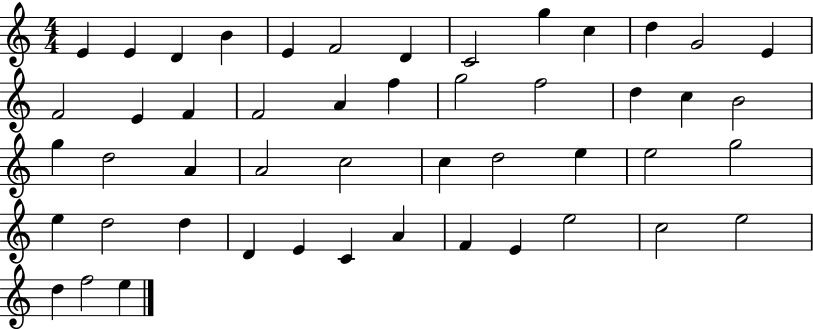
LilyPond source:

{
  \clef treble
  \numericTimeSignature
  \time 4/4
  \key c \major
  e'4 e'4 d'4 b'4 | e'4 f'2 d'4 | c'2 g''4 c''4 | d''4 g'2 e'4 | \break f'2 e'4 f'4 | f'2 a'4 f''4 | g''2 f''2 | d''4 c''4 b'2 | \break g''4 d''2 a'4 | a'2 c''2 | c''4 d''2 e''4 | e''2 g''2 | \break e''4 d''2 d''4 | d'4 e'4 c'4 a'4 | f'4 e'4 e''2 | c''2 e''2 | \break d''4 f''2 e''4 | \bar "|."
}